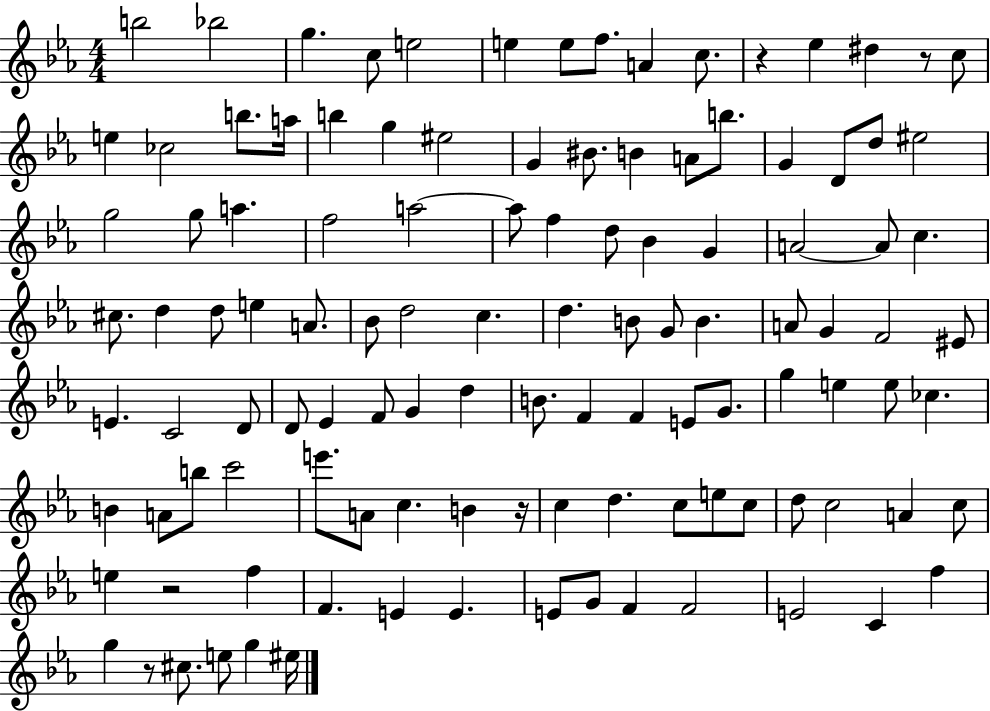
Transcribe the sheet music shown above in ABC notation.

X:1
T:
M:4/4
L:1/8
K:Eb
=b4 _b4 | g3 c =e4 | =e2 =e f3/2 =A2 c3/2 | z2 e2 ^d2 z c |
=e2 _c4 =b3/2 =a/2 | =b2 g2 ^e4 | G2 ^B3/2 =B2 =A =b3/2 | G2 D d ^e4 |
g4 g =a3 | f4 =a4- | =a f2 d B2 G2 | =A4- =A c3 |
^c3/2 d2 d =e2 =A3/2 | B d4 c3 | d3 =B G =B3 | =A G2 F4 ^E |
=E3 C4 D | D E2 F G2 d2 | =B3/2 F2 F2 =E G3/2 | g2 =e2 =e _c3 |
=B2 =A =b c'4 | =e'3/2 =A c3 =B2 z/2 | c2 d3 c =e c | d c4 =A2 c |
=e2 z4 f2 | F3 =E2 =E3 | =E G F2 F4 | =E4 C2 f2 |
g2 z ^c3/2 =e g2 ^e/2 |]